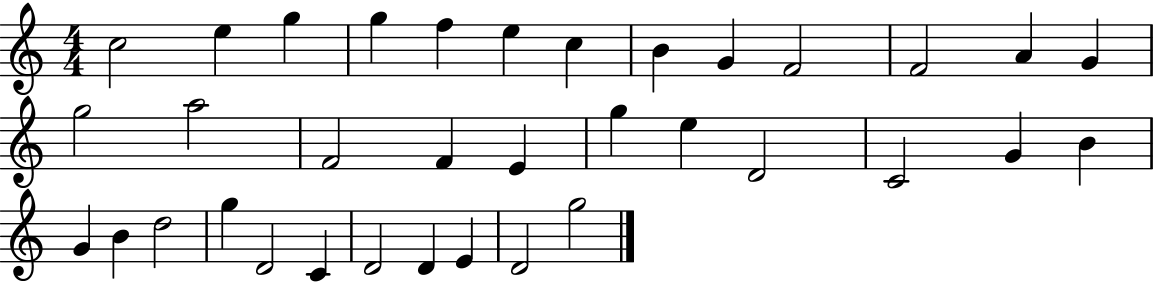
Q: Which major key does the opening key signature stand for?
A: C major